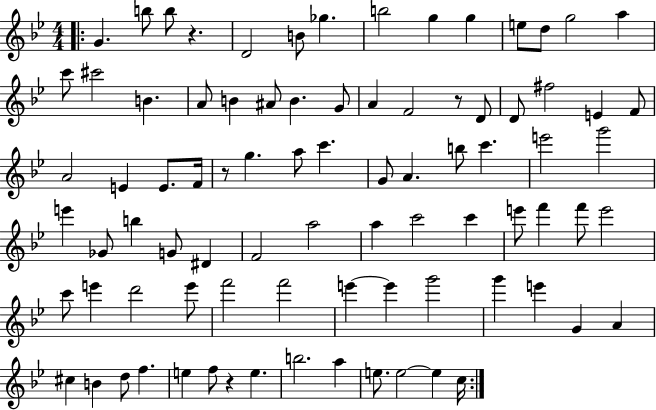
X:1
T:
M:4/4
L:1/8
K:Bb
|: G3 =b =b z3 | D4 =B _g3 | =b4 g2 g2 | =e d g4 a2 |
c' ^c'4 =B3 | A =B2 ^A =B3 G | A2 F4 z D | D ^f4 =E2 =F |
A4 =E2 =E3/2 F/2 | z g3 a c'3 | G A3 =b c'3 | =e'4 g'4 |
=e'2 _G =b2 =G ^D2 | F4 a4 | a2 c'4 c'2 | =e' f'2 f' =e'4 |
c' =e'2 d'4 =e' | f'4 f'4 | =e'2- =e'2 g'4 | g'2 =e'2 G2 A2 |
^c2 =B2 d f3 | =e2 f z2 =e3 | =b6 a2 | =e3/2 =e4- =e2 c/2 :|